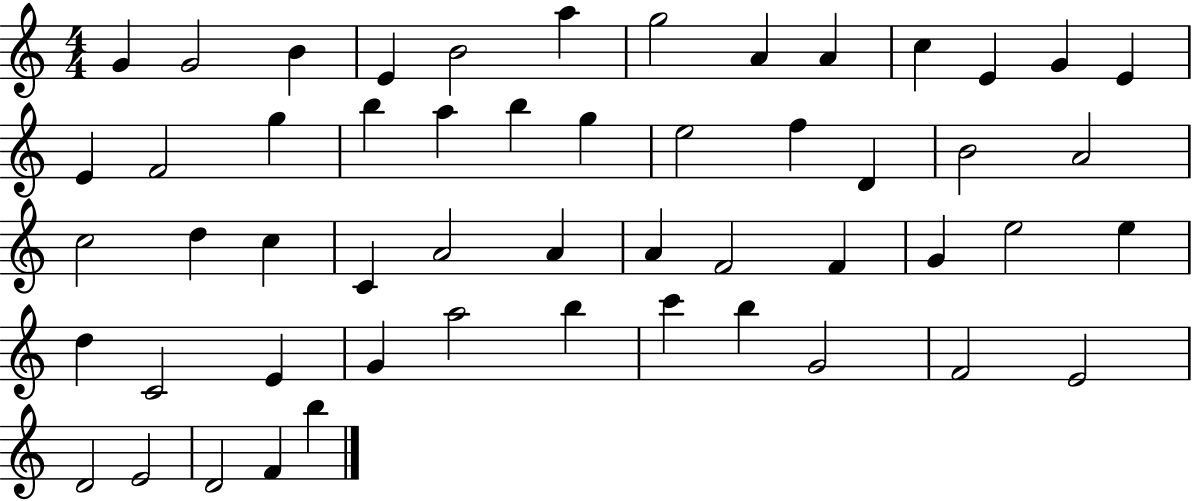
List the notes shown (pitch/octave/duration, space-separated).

G4/q G4/h B4/q E4/q B4/h A5/q G5/h A4/q A4/q C5/q E4/q G4/q E4/q E4/q F4/h G5/q B5/q A5/q B5/q G5/q E5/h F5/q D4/q B4/h A4/h C5/h D5/q C5/q C4/q A4/h A4/q A4/q F4/h F4/q G4/q E5/h E5/q D5/q C4/h E4/q G4/q A5/h B5/q C6/q B5/q G4/h F4/h E4/h D4/h E4/h D4/h F4/q B5/q